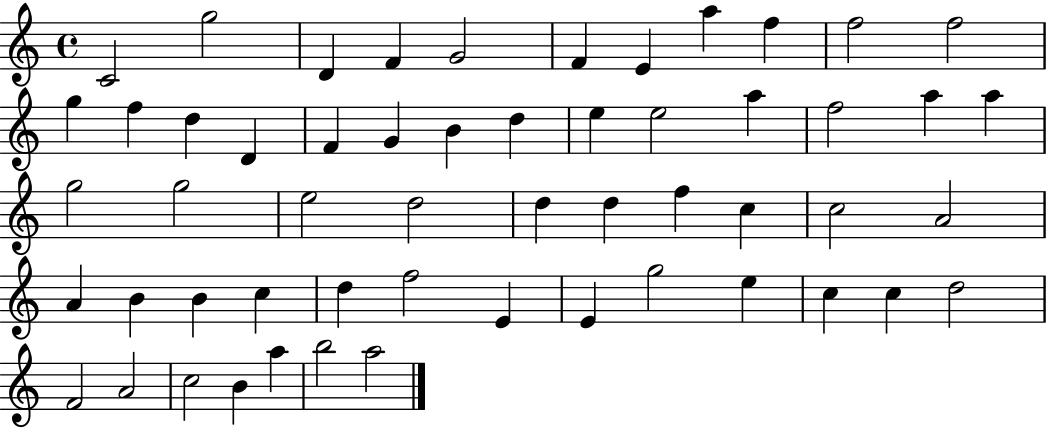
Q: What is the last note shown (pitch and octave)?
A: A5